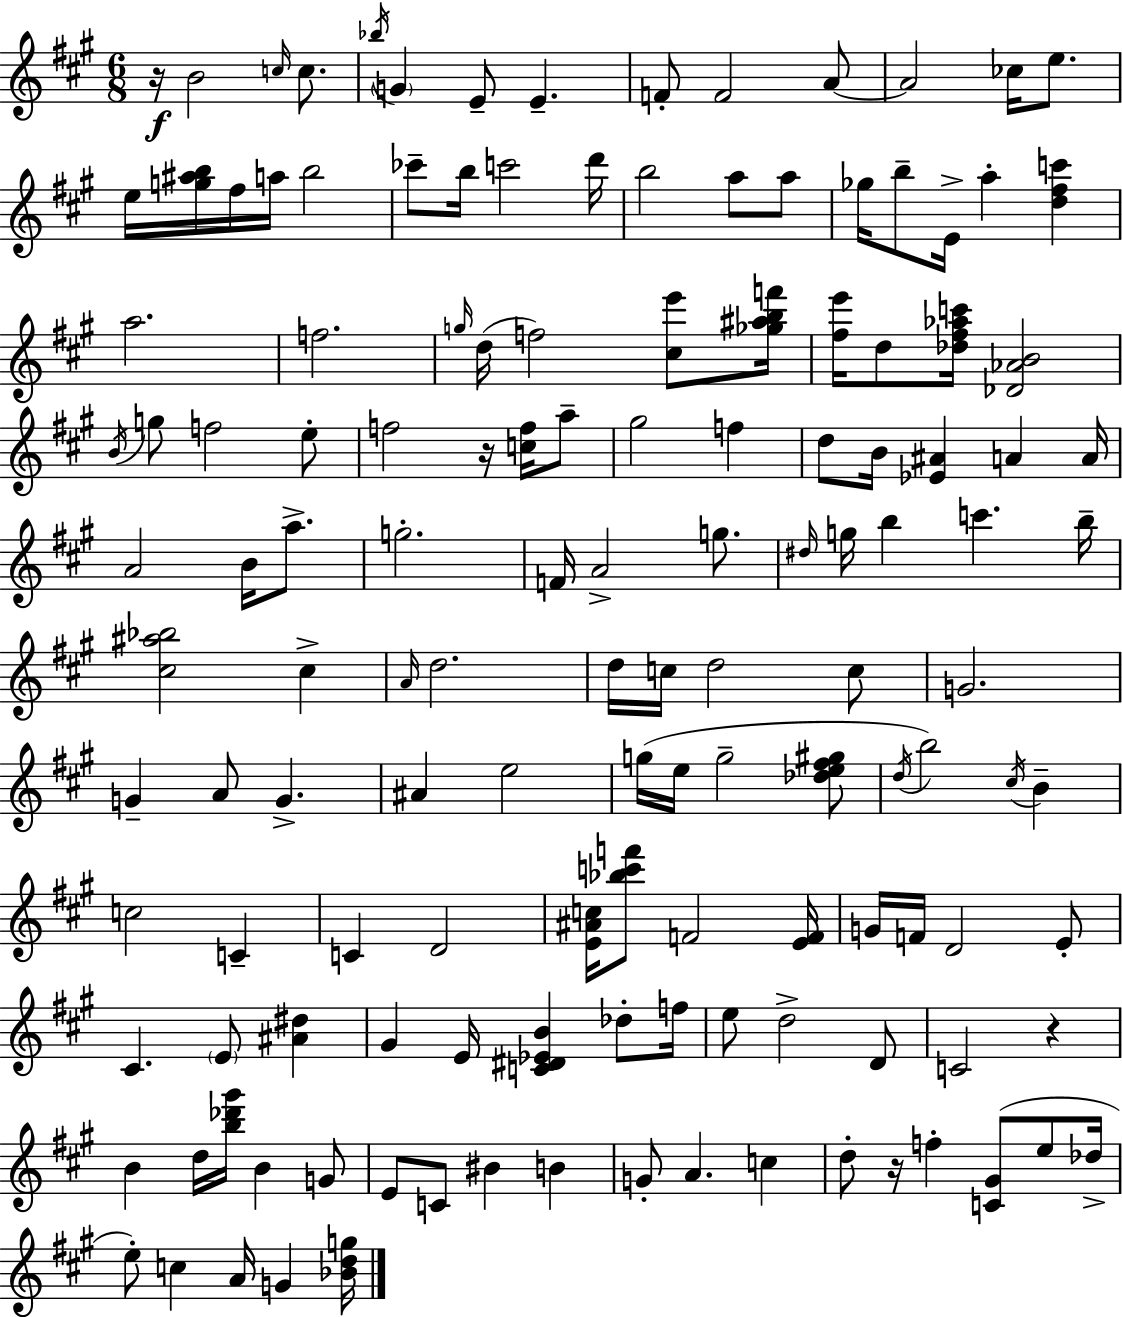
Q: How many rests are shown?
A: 4